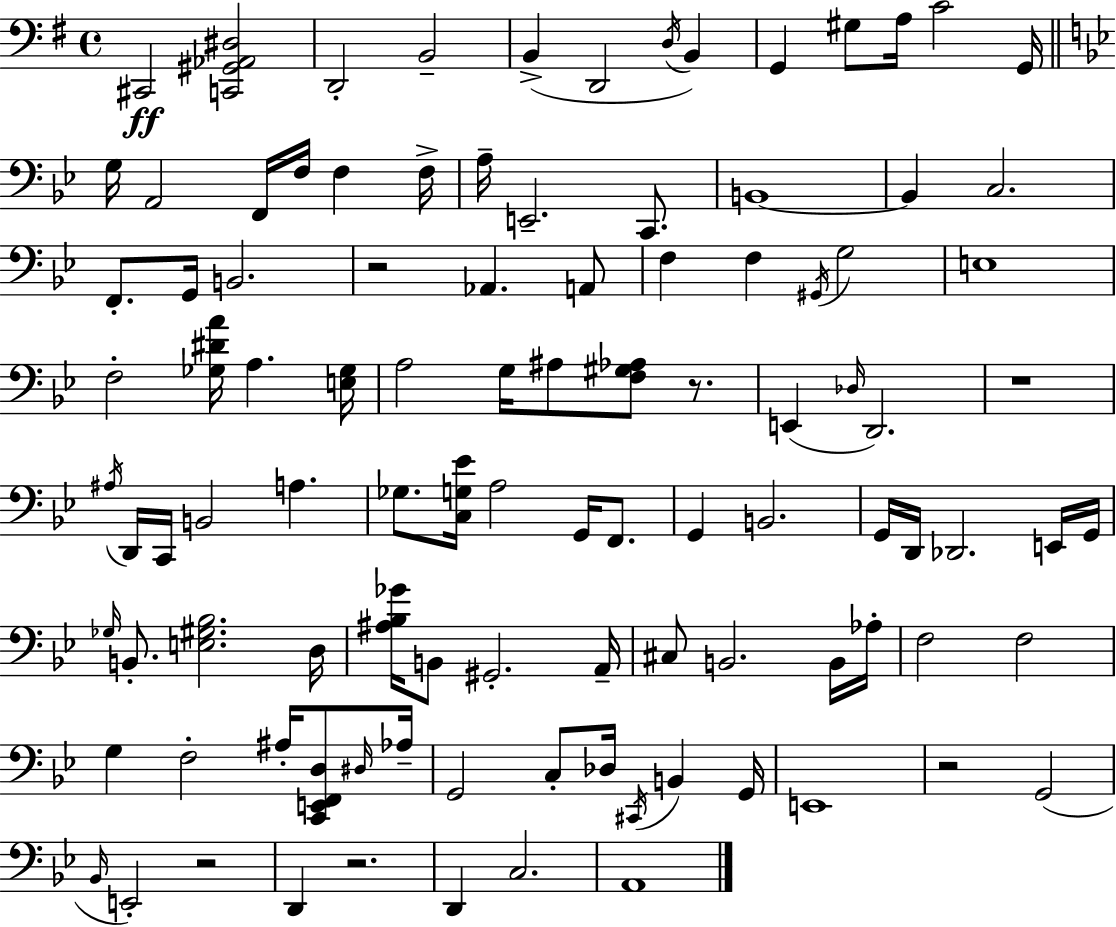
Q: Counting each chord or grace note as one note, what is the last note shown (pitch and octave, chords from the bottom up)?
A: A2